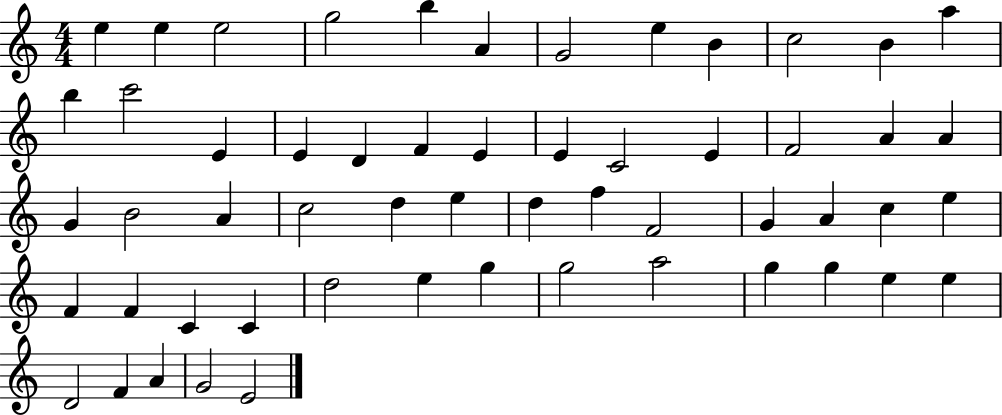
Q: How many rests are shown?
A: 0